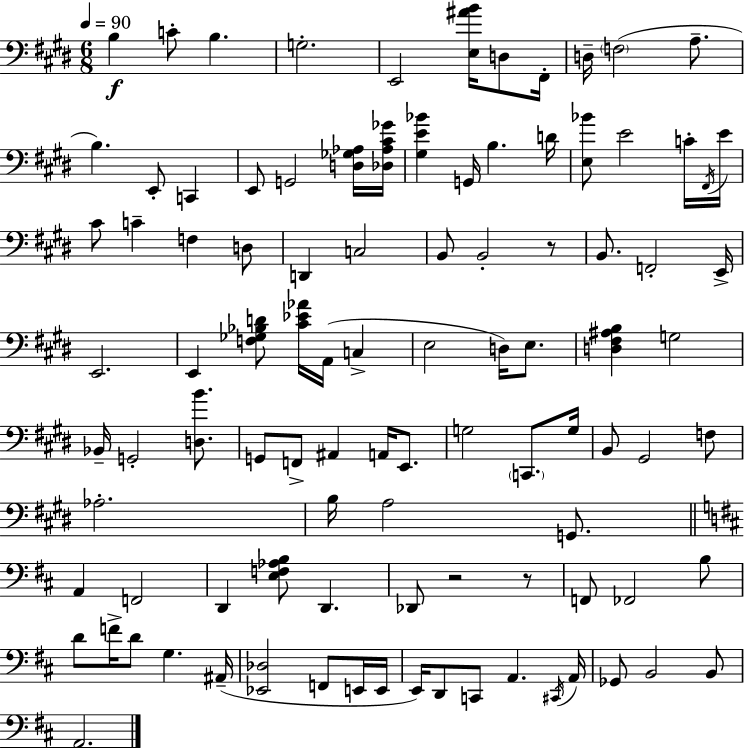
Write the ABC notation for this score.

X:1
T:
M:6/8
L:1/8
Q:1/4=90
K:E clef=bass
!f!B,2 .=C B,3 | .=G,6 | E,,4 [E,^AB]/2 =D, .F,,/2 | !tenuto!=D,/2 (=F,4 !tenuto!A,3/2 |
B,3) .E,, =C,,2 | E,, =G,,4 [=D,_G,_A,]/2 [_D,_A,C_G]/2 | [G,E_B]2 =G,,/2 =B,3 =D/2 | [E,_B] E4 .=C/2 {/F,,/2} E/2 |
C !tenuto!=C2 =F,2 =D, | =D,,2 =C,4 | B,, .B,,4 z | B,,3/2 .=F,,4 !accent!E,,/2 |
E,,6 | E,,2 [=F,_G,_B,=D] [C_E_A]/2 (=A,,/2 !accent!=C,2 | E,4 =D,/2) E,3/2 | [=D,F,^A,B,]2 =G,4 |
!tenuto!_B,,/2 .=G,,4 [=D,=B]3/2 | =G,, !accent!=F,, ^A,,2 =A,,/2 E,,3/2 | =G,4 =C,,3/2 =G,/2 | B,, G,,4 =F, |
._A,6 | B,/2 A,4 =G,,3/2 ||
K:D clef=bass
A,,2 =F,,4 | D,,2 [E,=F,_A,B,] D,,3 | _D,, z4 z | =F,, _F,,4 B, |
D !accent!=F/2 D G,3 (!tenuto!^A,,/2 | [_E,,_D,]4 =F,, =E,,/2 =E,,/2 | E,,/2) D,, =C,, A,,3 {/^C,,/2} A,,/2 | _G,, B,,4 B,, |
A,,6 |]